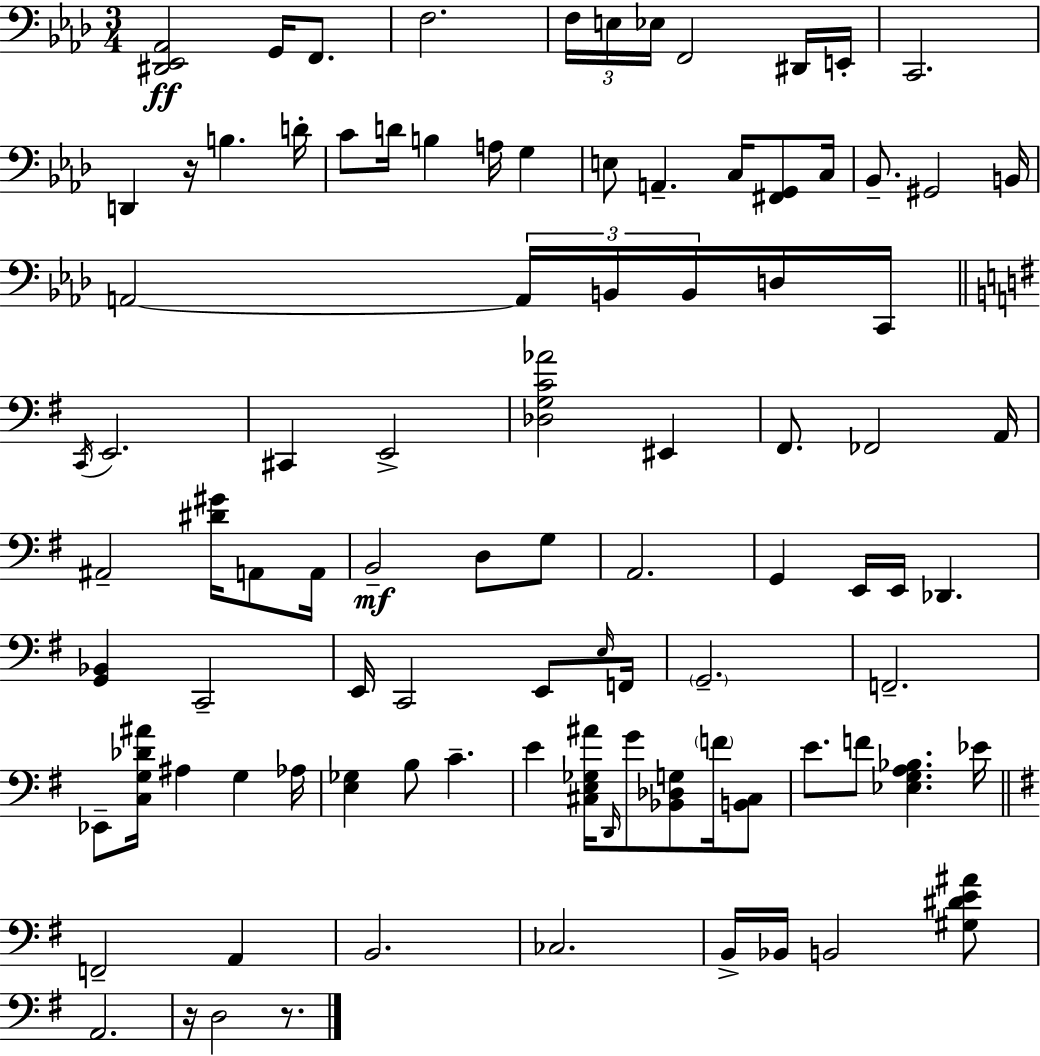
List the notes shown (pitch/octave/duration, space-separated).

[D#2,Eb2,Ab2]/h G2/s F2/e. F3/h. 3(F3/s E3/s Eb3/s) F2/h D#2/s E2/s C2/h. D2/q R/s B3/q. D4/s C4/e D4/s B3/q A3/s G3/q E3/e A2/q. C3/s [F#2,G2]/e C3/s Bb2/e. G#2/h B2/s A2/h 3(A2/s B2/s B2/s) D3/s C2/s {C2/s} E2/h. C#2/q E2/h [Db3,G3,C4,Ab4]/h E#2/q F#2/e. Fb2/h A2/s A#2/h [D#4,G#4]/s A2/e A2/s B2/h D3/e G3/e A2/h. G2/q E2/s E2/s Db2/q. [G2,Bb2]/q C2/h E2/s C2/h E2/e {E3/s} F2/s G2/h. F2/h. Eb2/e [C3,G3,Db4,A#4]/s A#3/q G3/q Ab3/s [E3,Gb3]/q B3/e C4/q. E4/q [C#3,E3,Gb3,A#4]/s {D2/s} G4/e [Bb2,Db3,G3]/e F4/s [B2,C#3]/e E4/e. F4/e [Eb3,G3,A3,Bb3]/q. Eb4/s F2/h A2/q B2/h. Cb3/h. B2/s Bb2/s B2/h [G#3,D#4,E4,A#4]/e A2/h. R/s D3/h R/e.